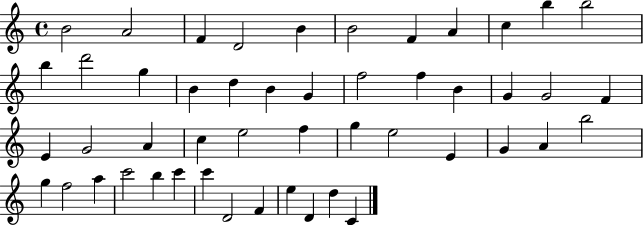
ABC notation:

X:1
T:
M:C
L:1/8
K:C
B4 A4 | F2 D4 B2 | B4 F2 A2 | c2 b2 b4 |
b2 d'4 g2 | B2 d2 B2 G2 | f4 f2 B2 | G2 G4 F2 |
E2 G4 A2 | c2 e4 f2 | g2 e4 E2 | G2 A2 b4 |
g2 f4 a2 | c'4 b2 c'2 | c'2 D4 F2 | e2 D2 d2 C2 |]